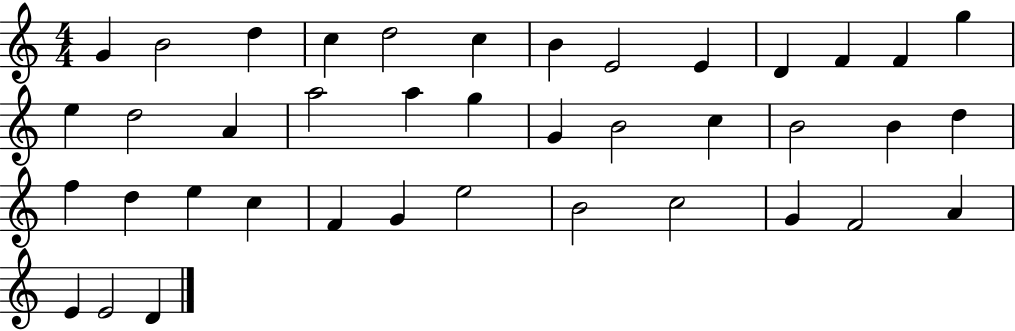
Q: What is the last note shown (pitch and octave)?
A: D4